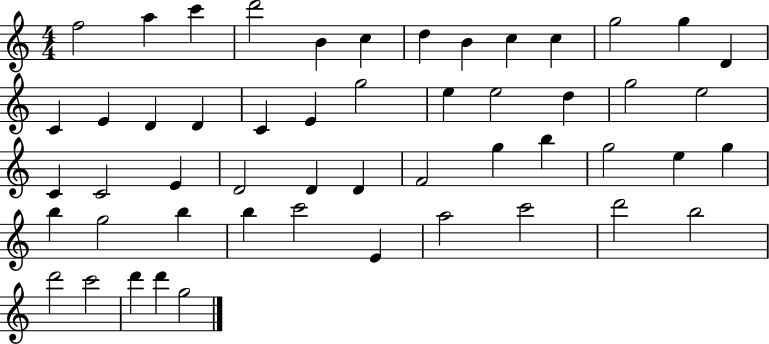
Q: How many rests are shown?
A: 0